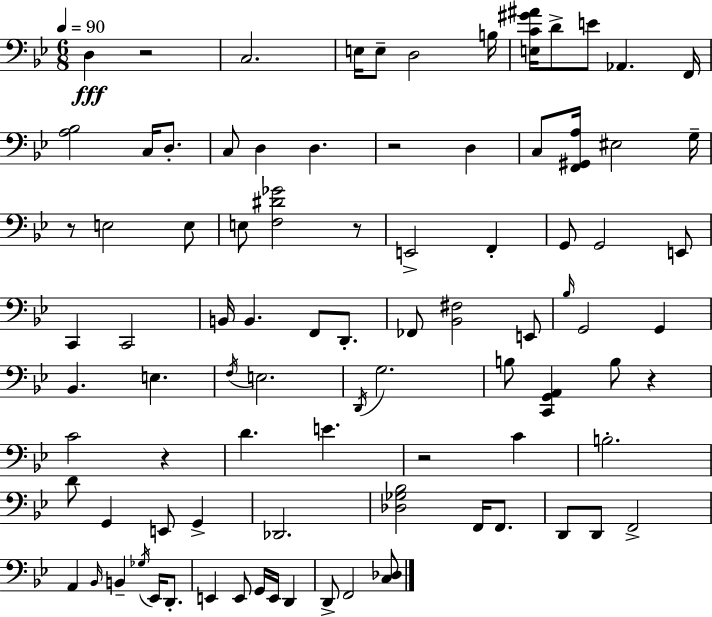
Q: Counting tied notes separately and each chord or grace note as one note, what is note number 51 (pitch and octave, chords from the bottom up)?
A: [C2,G2,A2]